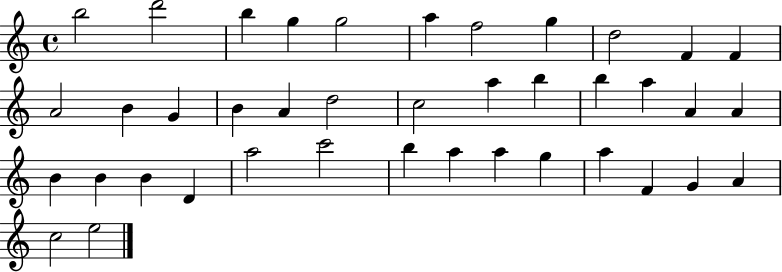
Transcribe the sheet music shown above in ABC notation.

X:1
T:
M:C
L:1/8
K:C
b4 d'4 | b2 g2 g4 | a2 f4 g2 | d4 F2 F2 |
A4 B2 G2 | B2 A2 d4 | c4 a2 b2 | b2 a2 A2 A2 |
B2 B2 B2 D2 | a4 c'4 | b2 a2 a2 g2 | a2 F2 G2 A2 |
c4 e4 |]